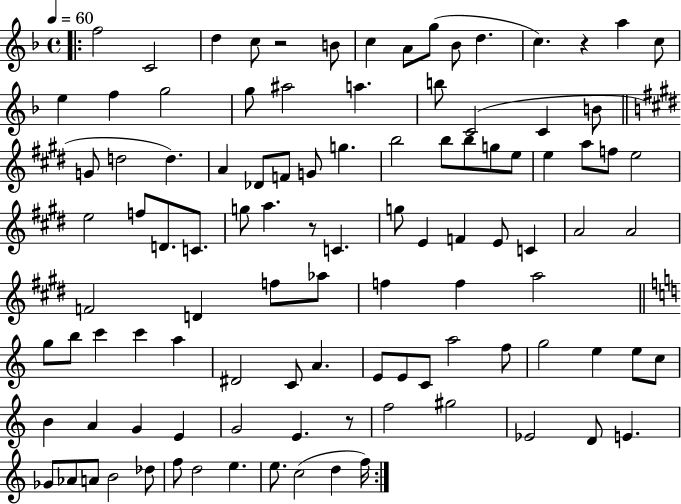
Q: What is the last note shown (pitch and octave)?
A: F5